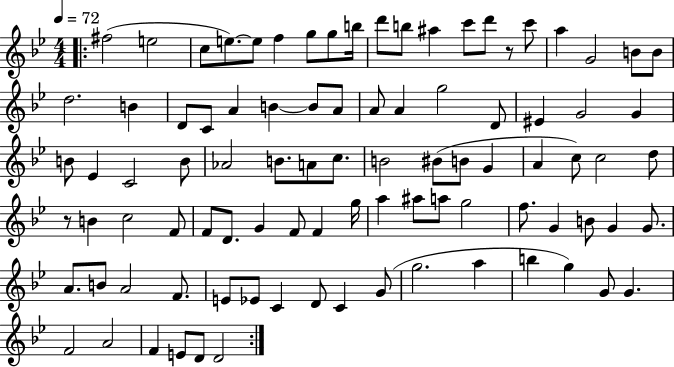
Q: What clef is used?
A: treble